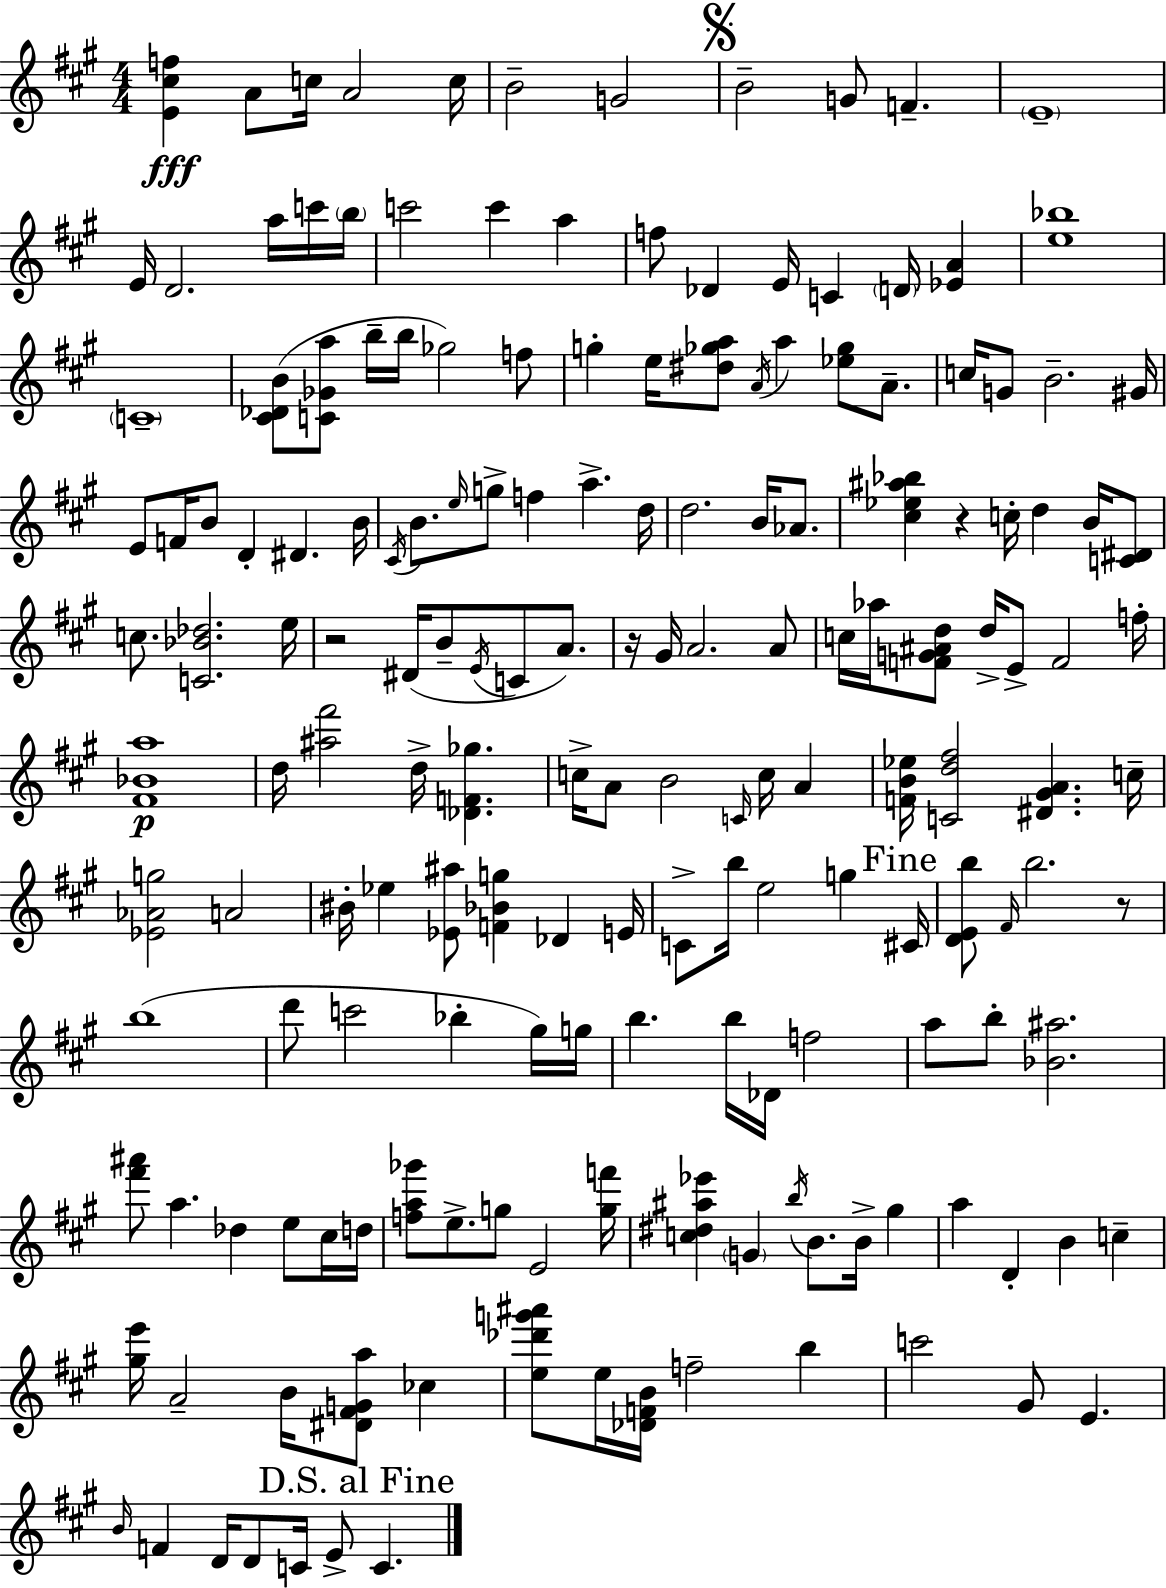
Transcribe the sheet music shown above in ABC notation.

X:1
T:
M:4/4
L:1/8
K:A
!fff![Ec=f]2 A =c/2 A4 =c/2 | !tenuto!B4 =G4 !segno!| !tenuto!B4 =G !tenuto!=F3 | !tenuto!E8 |
E/2 D6 a/2 =c'/2 b/2 | =c'4 =c'2 a2 | =f _D2 E/2 =C2 =D/2 [_EA]2 | [e_b]8 |
!tenuto!=C8 | ([C_DB] [=C_Ga] !tenuto!b/2 b/2 _g4) =f | .=g2 e/2 [^d_ga] {/A/2} a2 [_e_g] !tenuto!A3/2 | =c/2 =G !tenuto!B6 ^G/2 |
E =F/2 B .D2 ^D3 B/2 | {/C/2} B3/2 {e/2} !accent!=g =f2 !accent!a3 d/2 | d6 B/2 _A3/2 | [c_e^a_b]2 z2 .=c/2 d2 =B/2 [=C^D] |
=c3/2 [=C_B_d]6 e/2 | z4 (^D/2 !tenuto!B {/E/2} =C A3/2) | z/2 G/2 A6 A | =c/2 _a/2 [=F=G^Ad] !accent!d/2 !accent!E =F4 .=f/2 |
!p![F_Ba]8 | d/2 [^af']4 !accent!d/2 [_D=F_g]3 | !accent!=c/2 A B4 {=C/2} =c/2 A2 | [=FB_e]/2 [=Cd^f]4 [^DGA]3 !tenuto!=c/2 |
[_E_A=g]4 =A4 | .^B/2 _e2 [_E^a] [=F_B=g]2 _D2 =E/2 | !accent!=C b/2 e4 =g2 ^C/2 "^Fine"| [DEb] {F/2} b6 z |
(b8 | d' =c'4 ._b2 g/2) =g/2 | b3 b/2 _D/2 =f4 | a .b [_B^a]6 |
[f'^a'] =a3 _d2 e c/2 =d/2 | [=fa_g'] !accent!e3/2 =g E4 [=g=f']/2 | [=c^d^a_e']2 =G2 {/b/2} B3/2 !accent!B/2 ^g2 | a2 .D2 B2 !tenuto!=c2 |
[ge']/2 !tenuto!A4 B/2 [^DF=Ga] _c2 | [e_d'=g'^a'] e/2 [_D=FB]/2 !tenuto!=f4 b2 | =c'4 G E3 | {B/2} =F2 D/2 D =C/2 !accent!E =C3 "^D.S. al Fine"|]